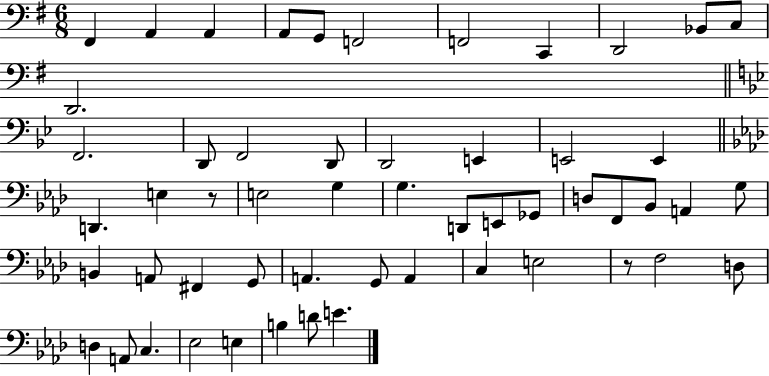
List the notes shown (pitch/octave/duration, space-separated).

F#2/q A2/q A2/q A2/e G2/e F2/h F2/h C2/q D2/h Bb2/e C3/e D2/h. F2/h. D2/e F2/h D2/e D2/h E2/q E2/h E2/q D2/q. E3/q R/e E3/h G3/q G3/q. D2/e E2/e Gb2/e D3/e F2/e Bb2/e A2/q G3/e B2/q A2/e F#2/q G2/e A2/q. G2/e A2/q C3/q E3/h R/e F3/h D3/e D3/q A2/e C3/q. Eb3/h E3/q B3/q D4/e E4/q.